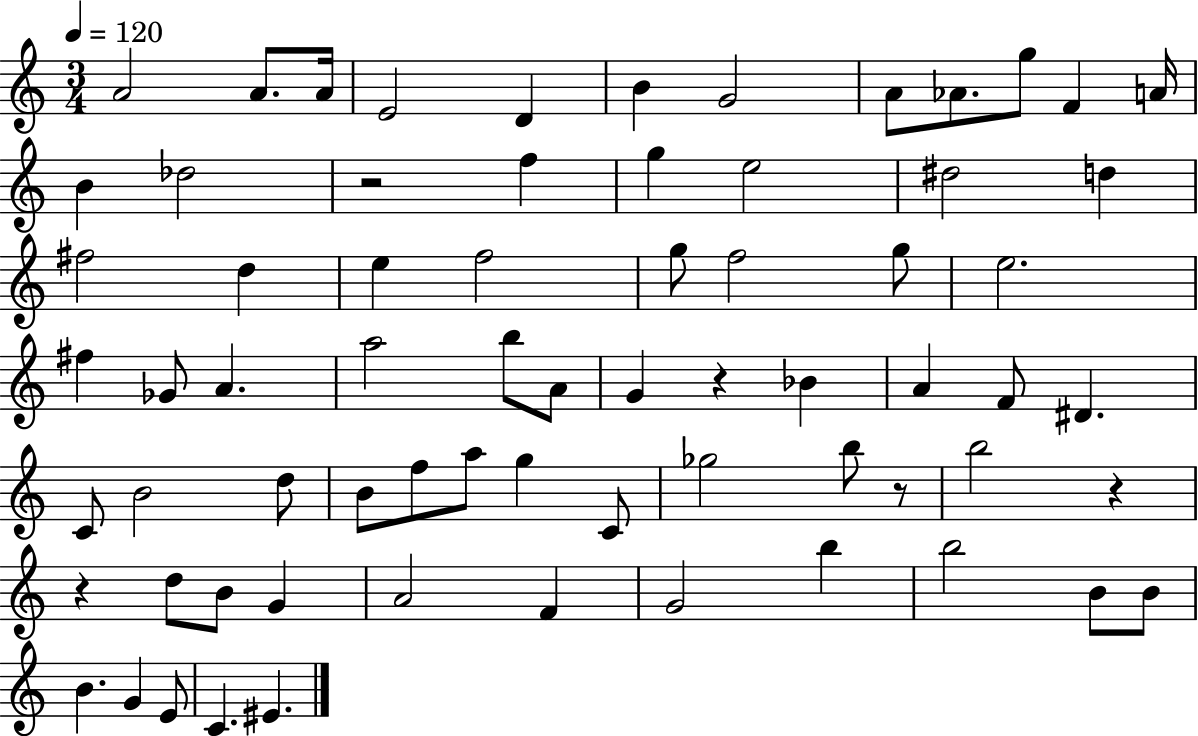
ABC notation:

X:1
T:
M:3/4
L:1/8
Q:1/4=120
K:C
A4 A3/2 A/2 | E4 D2 | B2 G4 | A _A3/2 g F2 =A/2 |
B2 _d4 | z4 f2 | g2 e4 | ^d4 =d2 |
^f4 d2 | e2 f4 | g f4 g | e6 |
^f2 _G A3 | a4 b A | G2 z2 _B2 | A2 F ^D3 |
C B4 d | B f a g2 C | _g4 b z | b4 z2 |
z2 d B G2 | A4 F2 | G4 b2 | b4 B B |
B3 G2 E | C3 ^E3 |]